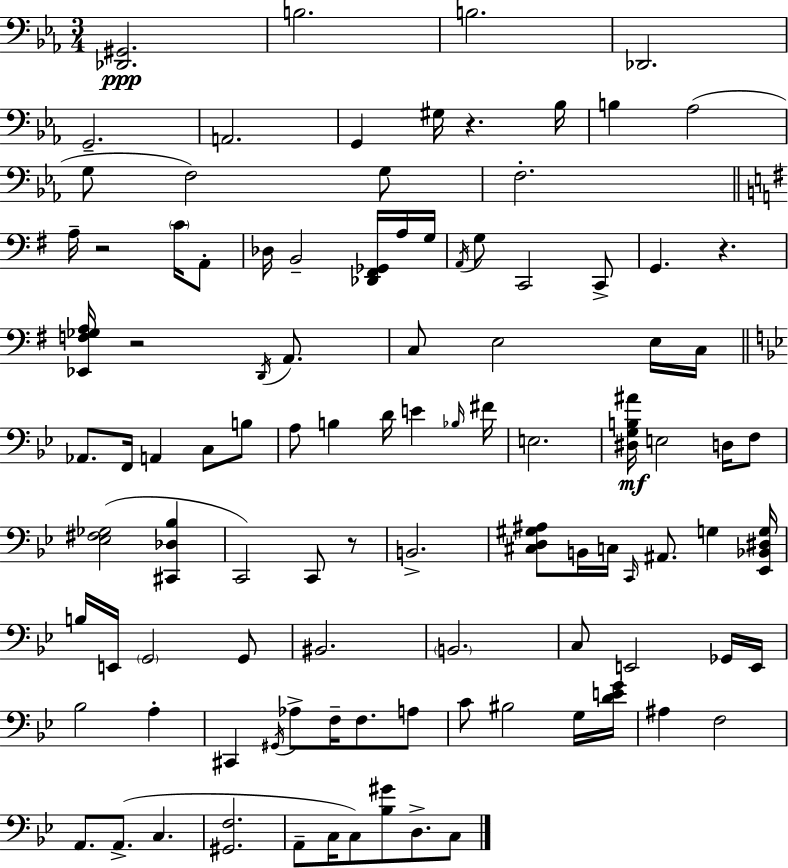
[Db2,G#2]/h. B3/h. B3/h. Db2/h. G2/h. A2/h. G2/q G#3/s R/q. Bb3/s B3/q Ab3/h G3/e F3/h G3/e F3/h. A3/s R/h C4/s A2/e Db3/s B2/h [Db2,F#2,Gb2]/s A3/s G3/s {A2/s} G3/e C2/h C2/e G2/q. R/q. [Eb2,F3,Gb3,A3]/s R/h {D2/s} A2/e. C3/e E3/h E3/s C3/s Ab2/e. F2/s A2/q C3/e B3/e A3/e B3/q D4/s E4/q {Bb3/s} F#4/s E3/h. [D#3,G3,B3,A#4]/s E3/h D3/s F3/e [Eb3,F#3,Gb3]/h [C#2,Db3,Bb3]/q C2/h C2/e R/e B2/h. [C#3,D3,G#3,A#3]/e B2/s C3/s {C2/s} A#2/e. G3/q [Eb2,Bb2,D#3,G3]/s B3/s E2/s G2/h G2/e B#2/h. B2/h. C3/e E2/h Gb2/s E2/s Bb3/h A3/q C#2/q {G#2/s} Ab3/e F3/s F3/e. A3/e C4/e B#3/h G3/s [D4,E4,G4]/s A#3/q F3/h A2/e. A2/e. C3/q. [G#2,F3]/h. A2/e C3/s C3/e [Bb3,G#4]/e D3/e. C3/e